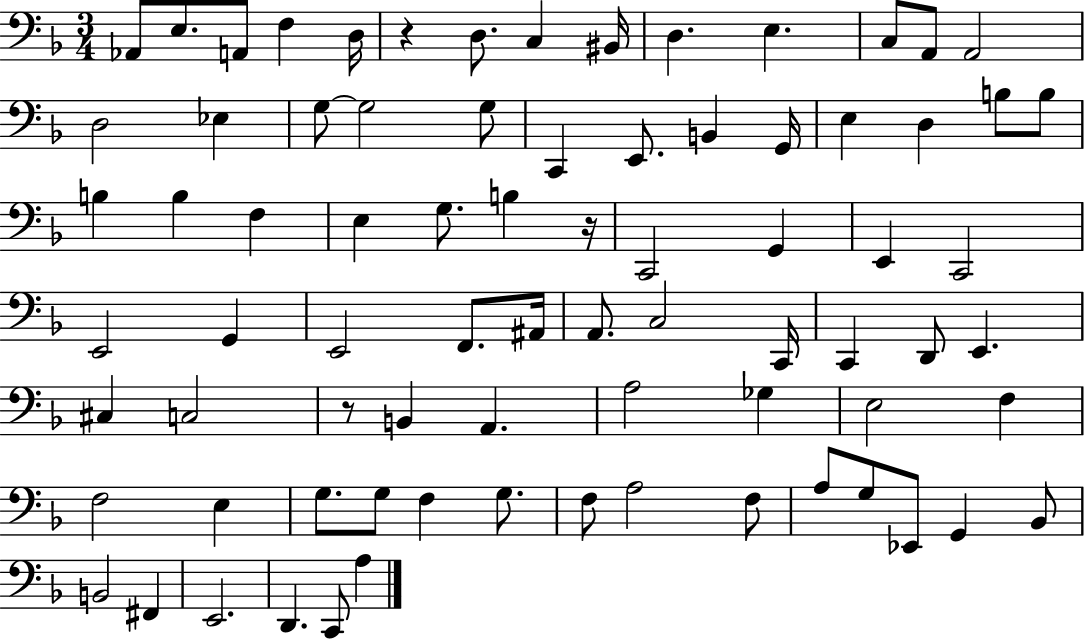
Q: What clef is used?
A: bass